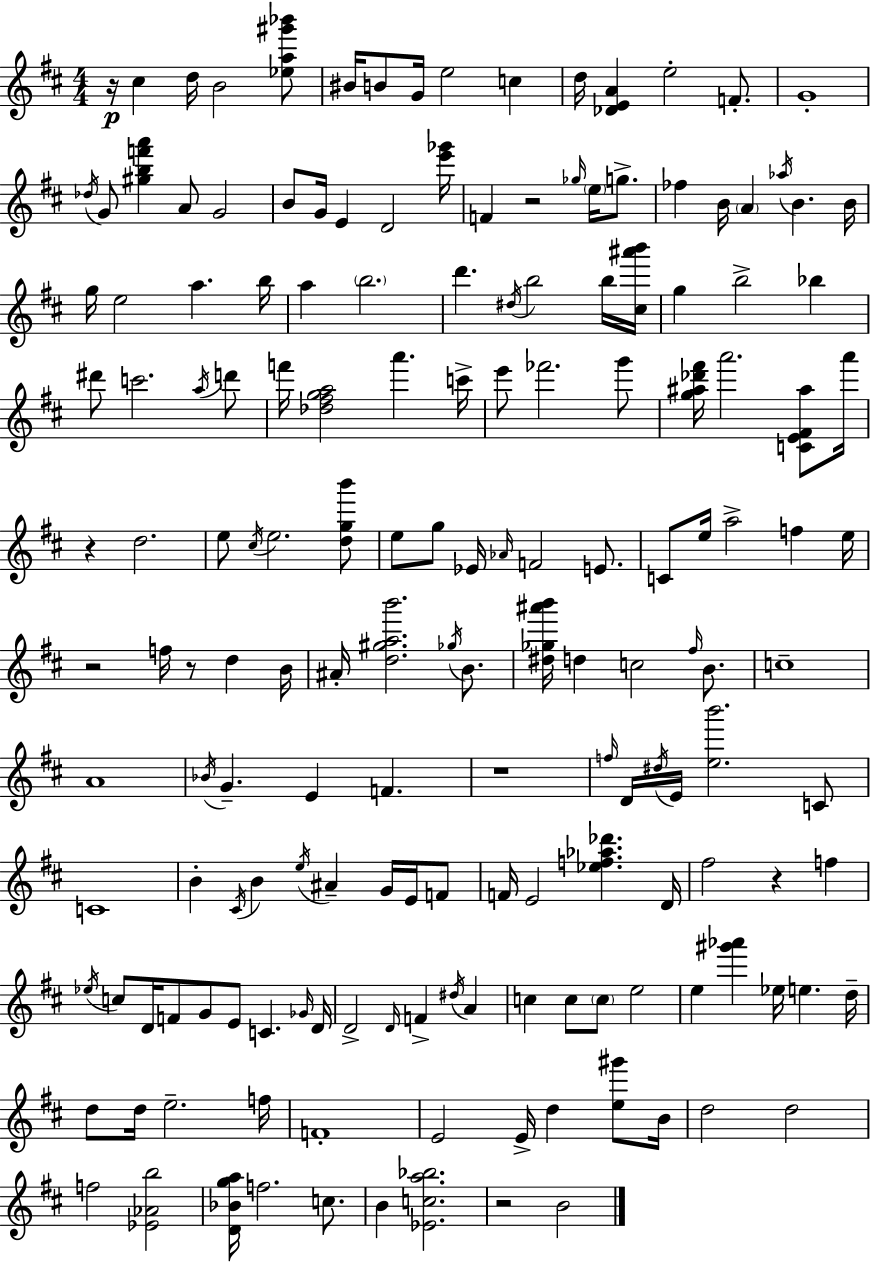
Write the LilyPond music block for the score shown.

{
  \clef treble
  \numericTimeSignature
  \time 4/4
  \key d \major
  r16\p cis''4 d''16 b'2 <ees'' a'' gis''' bes'''>8 | bis'16 b'8 g'16 e''2 c''4 | d''16 <des' e' a'>4 e''2-. f'8.-. | g'1-. | \break \acciaccatura { des''16 } g'8 <gis'' b'' f''' a'''>4 a'8 g'2 | b'8 g'16 e'4 d'2 <e''' ges'''>16 | f'4 r2 \grace { ges''16 } \parenthesize e''16 g''8.-> | fes''4 b'16 \parenthesize a'4 \acciaccatura { aes''16 } b'4. b'16 | \break g''16 e''2 a''4. b''16 | a''4 \parenthesize b''2. | d'''4. \acciaccatura { dis''16 } b''2 b''16 <cis'' ais''' b'''>16 | g''4 b''2-> bes''4 | \break dis'''8 c'''2. \acciaccatura { a''16 } d'''8 | f'''16 <des'' fis'' g'' a''>2 a'''4. c'''16-> | e'''8 fes'''2. g'''8 | <g'' ais'' des''' fis'''>16 a'''2. <c' e' fis' ais''>8 a'''16 | \break r4 d''2. | e''8 \acciaccatura { cis''16 } e''2. <d'' g'' b'''>8 | e''8 g''8 ees'16 \grace { aes'16 } f'2 e'8. | c'8 e''16 a''2-> f''4 e''16 | \break r2 f''16 r8 d''4 b'16 | ais'16-. <d'' gis'' a'' b'''>2. \acciaccatura { ges''16 } b'8. | <dis'' ges'' ais''' b'''>16 d''4 c''2 \grace { fis''16 } b'8. | c''1-- | \break a'1 | \acciaccatura { bes'16 } g'4.-- e'4 f'4. | r1 | \grace { f''16 } d'16 \acciaccatura { dis''16 } e'16 <e'' b'''>2. c'8 | \break c'1 | b'4-. \acciaccatura { cis'16 } b'4 \acciaccatura { e''16 } ais'4-- g'16 e'16 f'8 | f'16 e'2 <ees'' f'' aes'' des'''>4. d'16 | fis''2 r4 f''4 | \break \acciaccatura { ees''16 } c''8 d'16 f'8 g'8 e'8 c'4. \grace { ges'16 } d'16 | d'2-> \grace { d'16 } f'4-> \acciaccatura { dis''16 } a'4 | c''4 c''8 \parenthesize c''8 e''2 | e''4 <gis''' aes'''>4 ees''16 e''4. d''16-- | \break d''8 d''16 e''2.-- f''16 | f'1-. | e'2 e'16-> d''4 <e'' gis'''>8 b'16 | d''2 d''2 | \break f''2 <ees' aes' b''>2 | <d' bes' g'' a''>16 f''2. c''8. | b'4 <ees' c'' a'' bes''>2. | r2 b'2 | \break \bar "|."
}